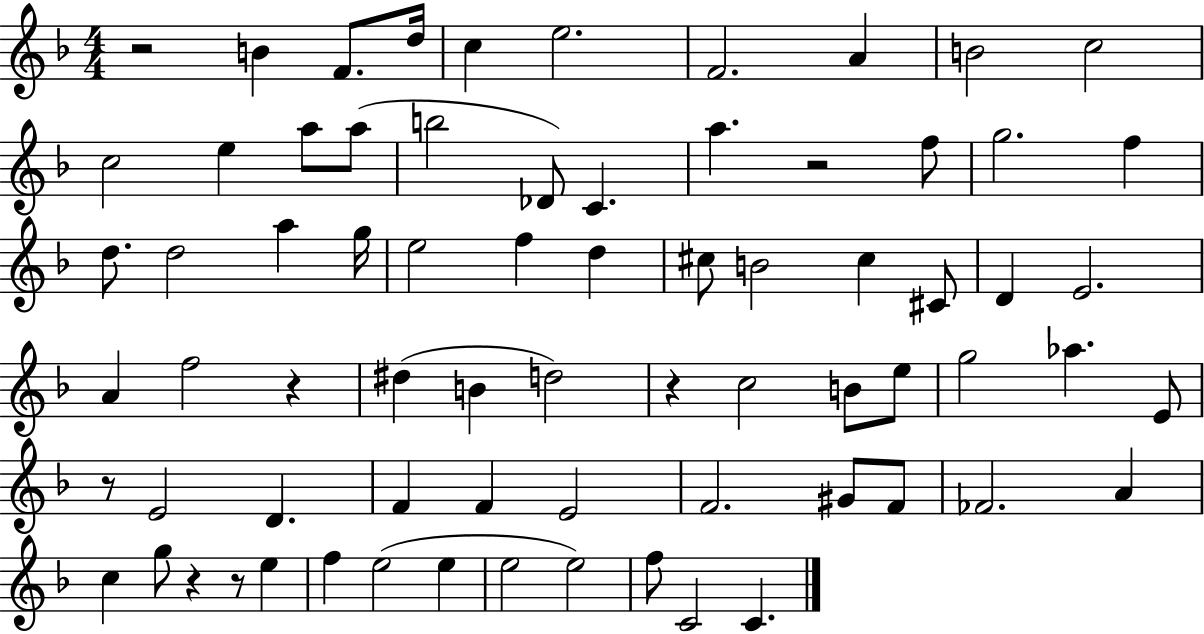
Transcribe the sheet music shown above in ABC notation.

X:1
T:
M:4/4
L:1/8
K:F
z4 =B2 F3/2 d/2 | c2 e6 | F6 A2 | =B4 c4 |
c4 e2 a (a | =b4 _D) C3 | a3 z4 f | g6 f2 |
d3/2 d4 a2 g/2 | e4 f2 d2 | ^c =B4 ^c2 ^C | D2 E6 |
A2 f4 z2 | (^d2 =B2 =d4) | z2 c4 =B e | g4 _a3 E |
z E4 D3 | F2 F2 E4 | F6 ^G F | _F6 A2 |
c2 g z2 z e2 | f2 (e4 e2 | e4 e4) | f C4 C3 |]